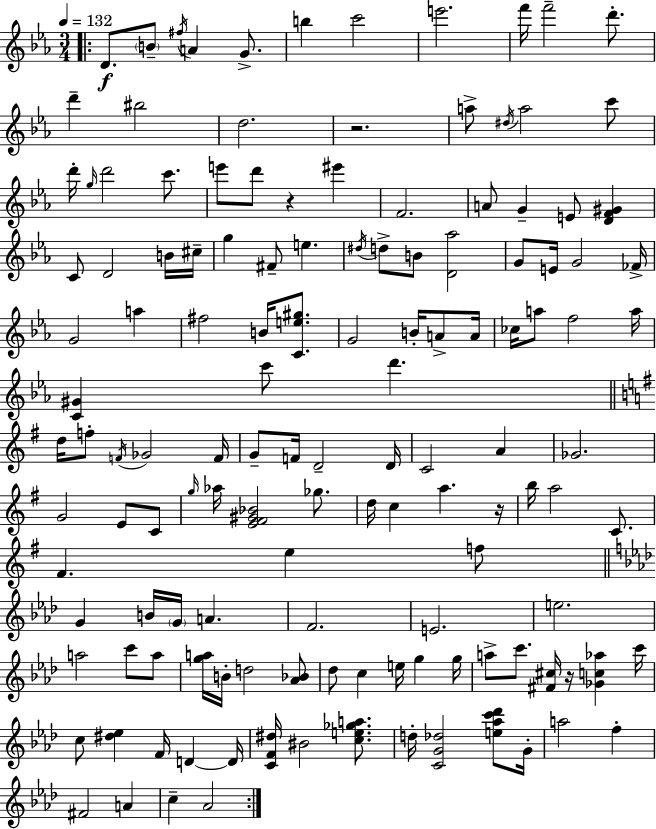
X:1
T:
M:3/4
L:1/8
Q:1/4=132
K:Eb
|: !f!D3/2 !tenuto!=B {/^f/2} =A2 !accent!G3/2 | =b2 c'4 | =e'6 | f'/2 !tenuto!f'4 .d'3/2 |
!tenuto!d'2 ^b4 | d6 | z6 | !accent!=a {/^d/2} =a4 c' |
.d'/2 {g/2} d'4 c'3/2 | =e' d' z2 ^e'2 | F6 | =A !tenuto!G2 =E [DF^G]2 |
C D4 =B/2 !tenuto!^c/2 | g2 !tenuto!^F =e3 | {/^d/2} !accent!=d =B [=Da]4 | G =E/2 G4 !accent!_F/2 |
G4 =a2 | ^f4 =B/2 [C=e^g]3/2 | G4 .=B/2 !accent!=A =A/2 | _c/2 =a f4 =a/2 |
[C^G]2 c' d'3 ||
K:Em
d/2 .=f {/=F/2} _G4 =F/2 | !tenuto!G =F/2 !tenuto!D4 D/2 | C4 A2 | _G6 |
G4 E C | {g/2} _a/2 [EF^G_B]4 _g3/2 | d/2 c2 a3 z/2 | b/2 a4 C3/2 |
F3 e2 =f ||
K:Ab
G2 =B/2 G/2 =A3 | F6 | =E6 | =e6 |
=a4 c' =a | [g=a]/2 .=B/2 =d4 [_A_B] | d c2 =e/2 g2 g/2 | !accent!=a c'3/2 [^F^c]/2 z/2 [_G=c_a]2 =c'/2 |
c [^de]2 F/2 =D2- =D/2 | [CF^d]/2 ^B4 [c=e_g=a]3/2 | .=d/2 [CG_d]4 [=eac'_d'] .G/2 | =a4 .f2 |
^F4 =A2 | !tenuto!c2 A4 :|